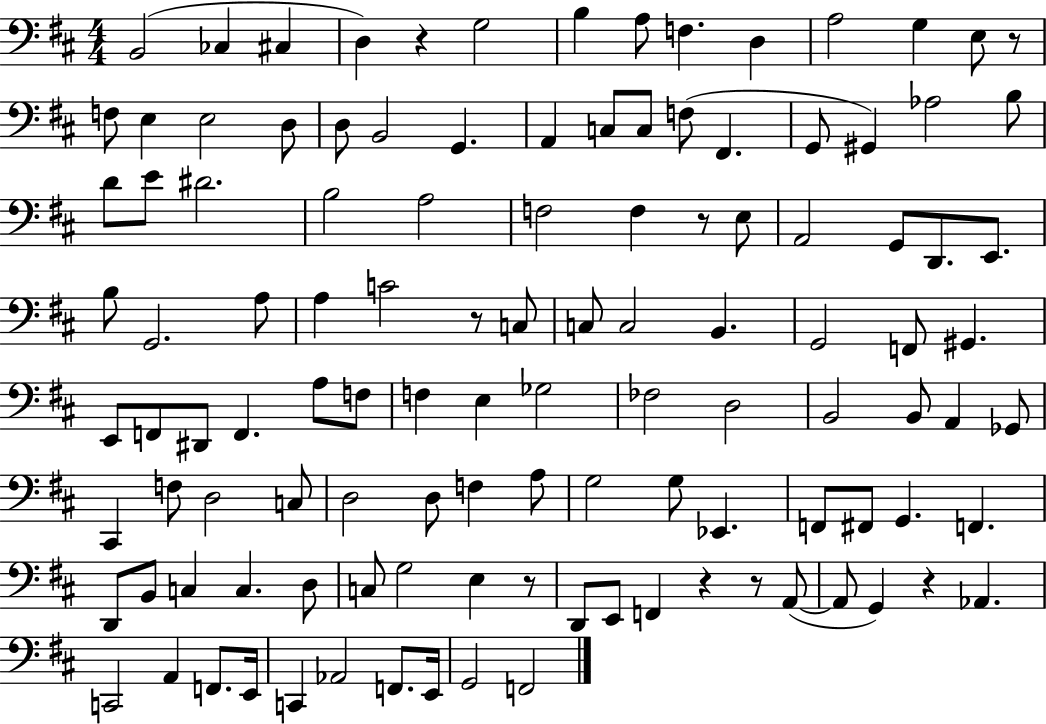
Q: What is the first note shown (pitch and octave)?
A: B2